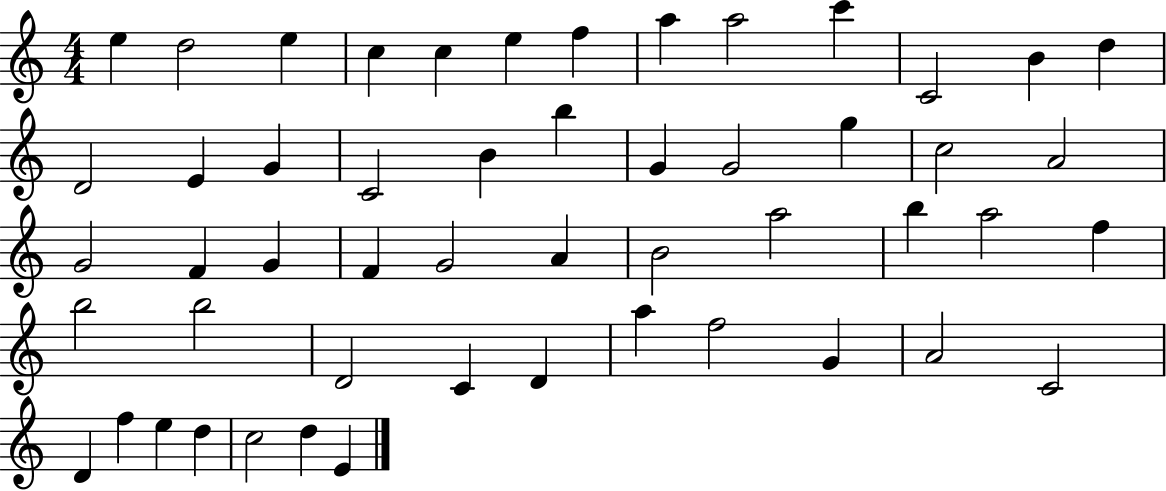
X:1
T:
M:4/4
L:1/8
K:C
e2 d4 e2 | c2 c2 e2 f2 | a2 a4 c'2 | C4 B2 d2 |
D4 E2 G2 | C4 B2 b2 | G2 G4 g2 | c4 A4 |
G4 F2 G2 | F2 G4 A2 | B4 a4 | b2 a4 f2 |
b4 b4 | D4 C2 D2 | a2 f4 G2 | A4 C4 |
D2 f2 e2 d2 | c4 d2 E2 |]